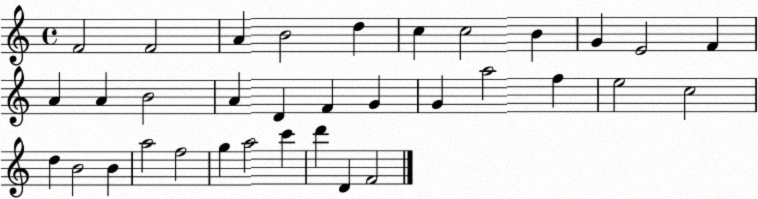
X:1
T:
M:C
L:1/8
K:C
F4 F4 | A2 B4 d2 | c2 c4 B2 | G2 E4 F2 |
A2 A2 B4 | A2 D2 F2 G2 | G2 a4 f2 | e4 c4 |
d2 B4 B2 | a4 f4 | g2 a4 c'2 | d'2 D2 F4 |]